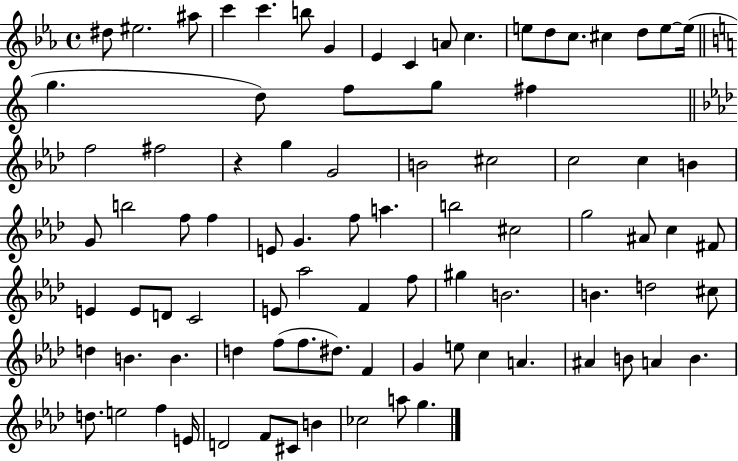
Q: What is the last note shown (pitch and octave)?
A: G5